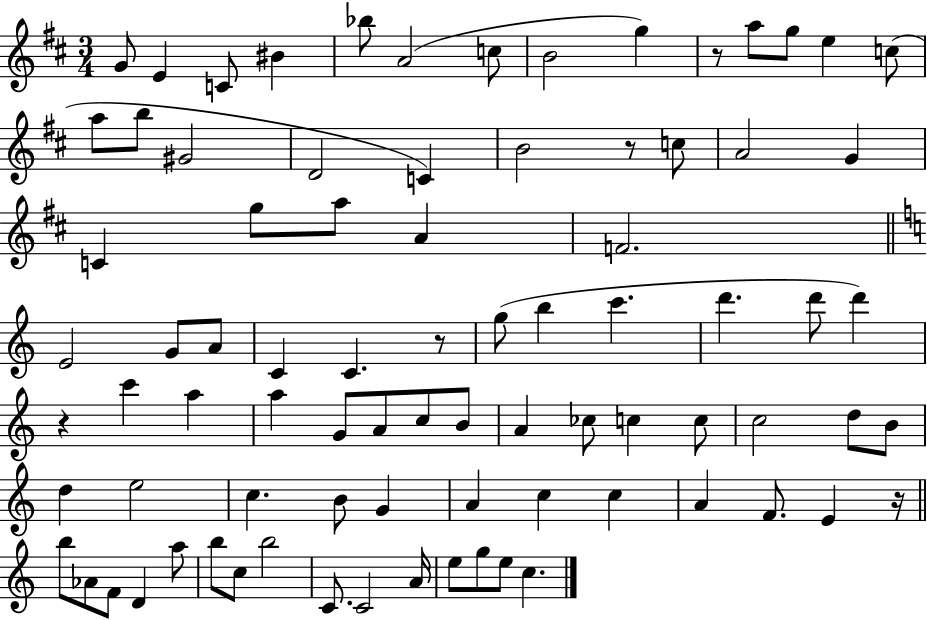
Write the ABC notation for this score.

X:1
T:
M:3/4
L:1/8
K:D
G E2 =C ^B2 | _b (A4 =c | B4 g2) | z a g e2 (=c |
a b ^G4 | D4 =C2) | B4 z =c | A4 G2 |
=C2 g a A2 | =F6 ||
K:Am
E4 G A | C2 C3 z | (g b2 c'3 | d'3 d' d'2) |
z2 c'2 a2 | a2 G A c B | A2 _c =c2 =c | c4 d B |
d2 e4 | c3 B G2 | A2 c2 c2 | A2 F3/2 E2 z/2 ||
K:Am
b _A F D2 =a | b c b4 | C3/2 C4 A/2 | e g e c3 |]